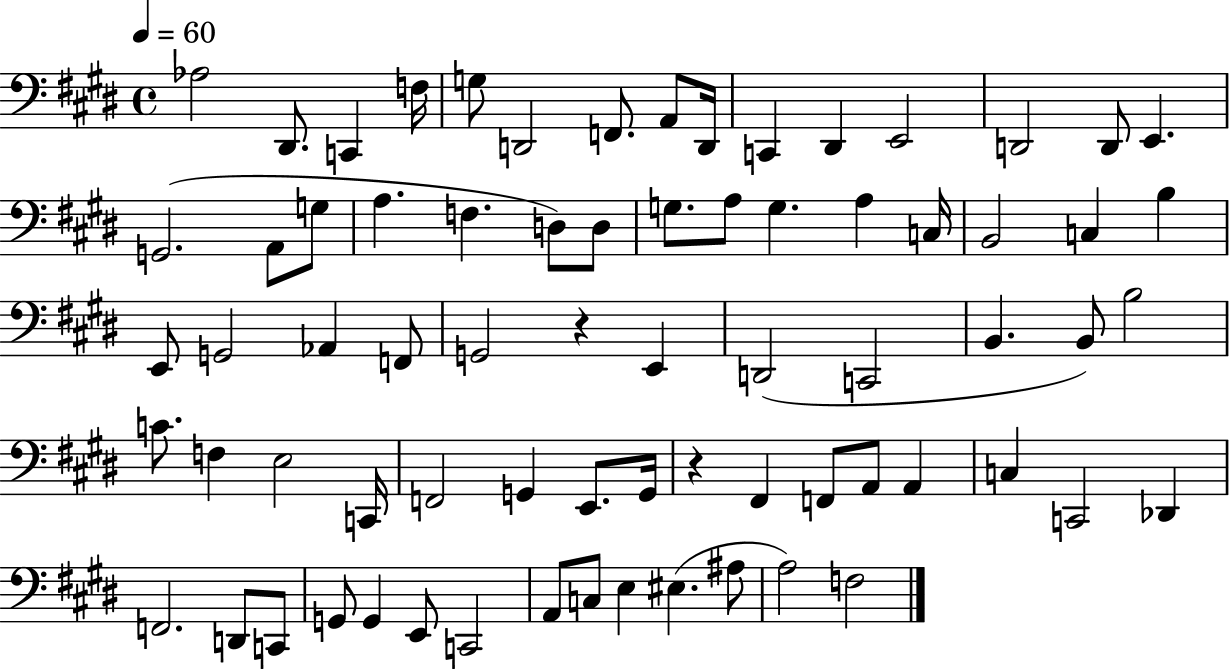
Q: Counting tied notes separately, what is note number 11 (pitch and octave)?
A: D#2